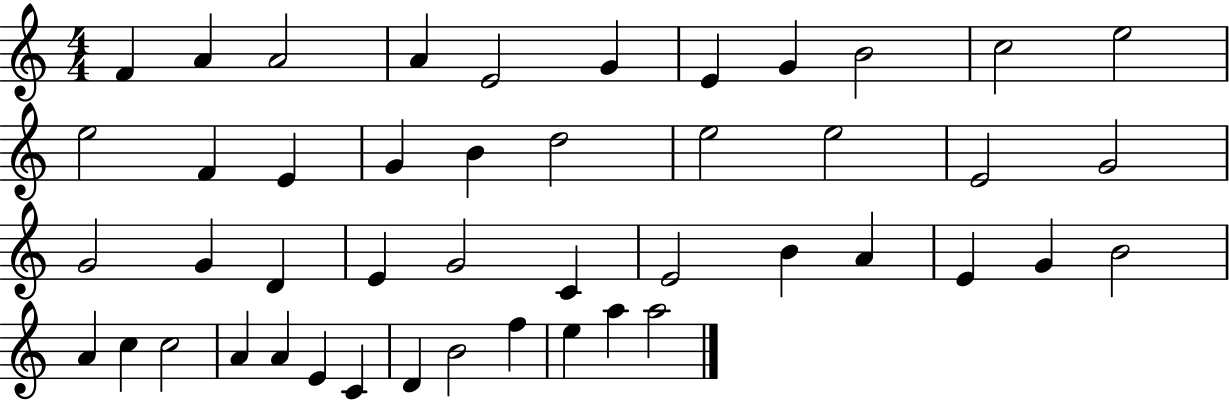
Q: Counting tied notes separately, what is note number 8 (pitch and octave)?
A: G4